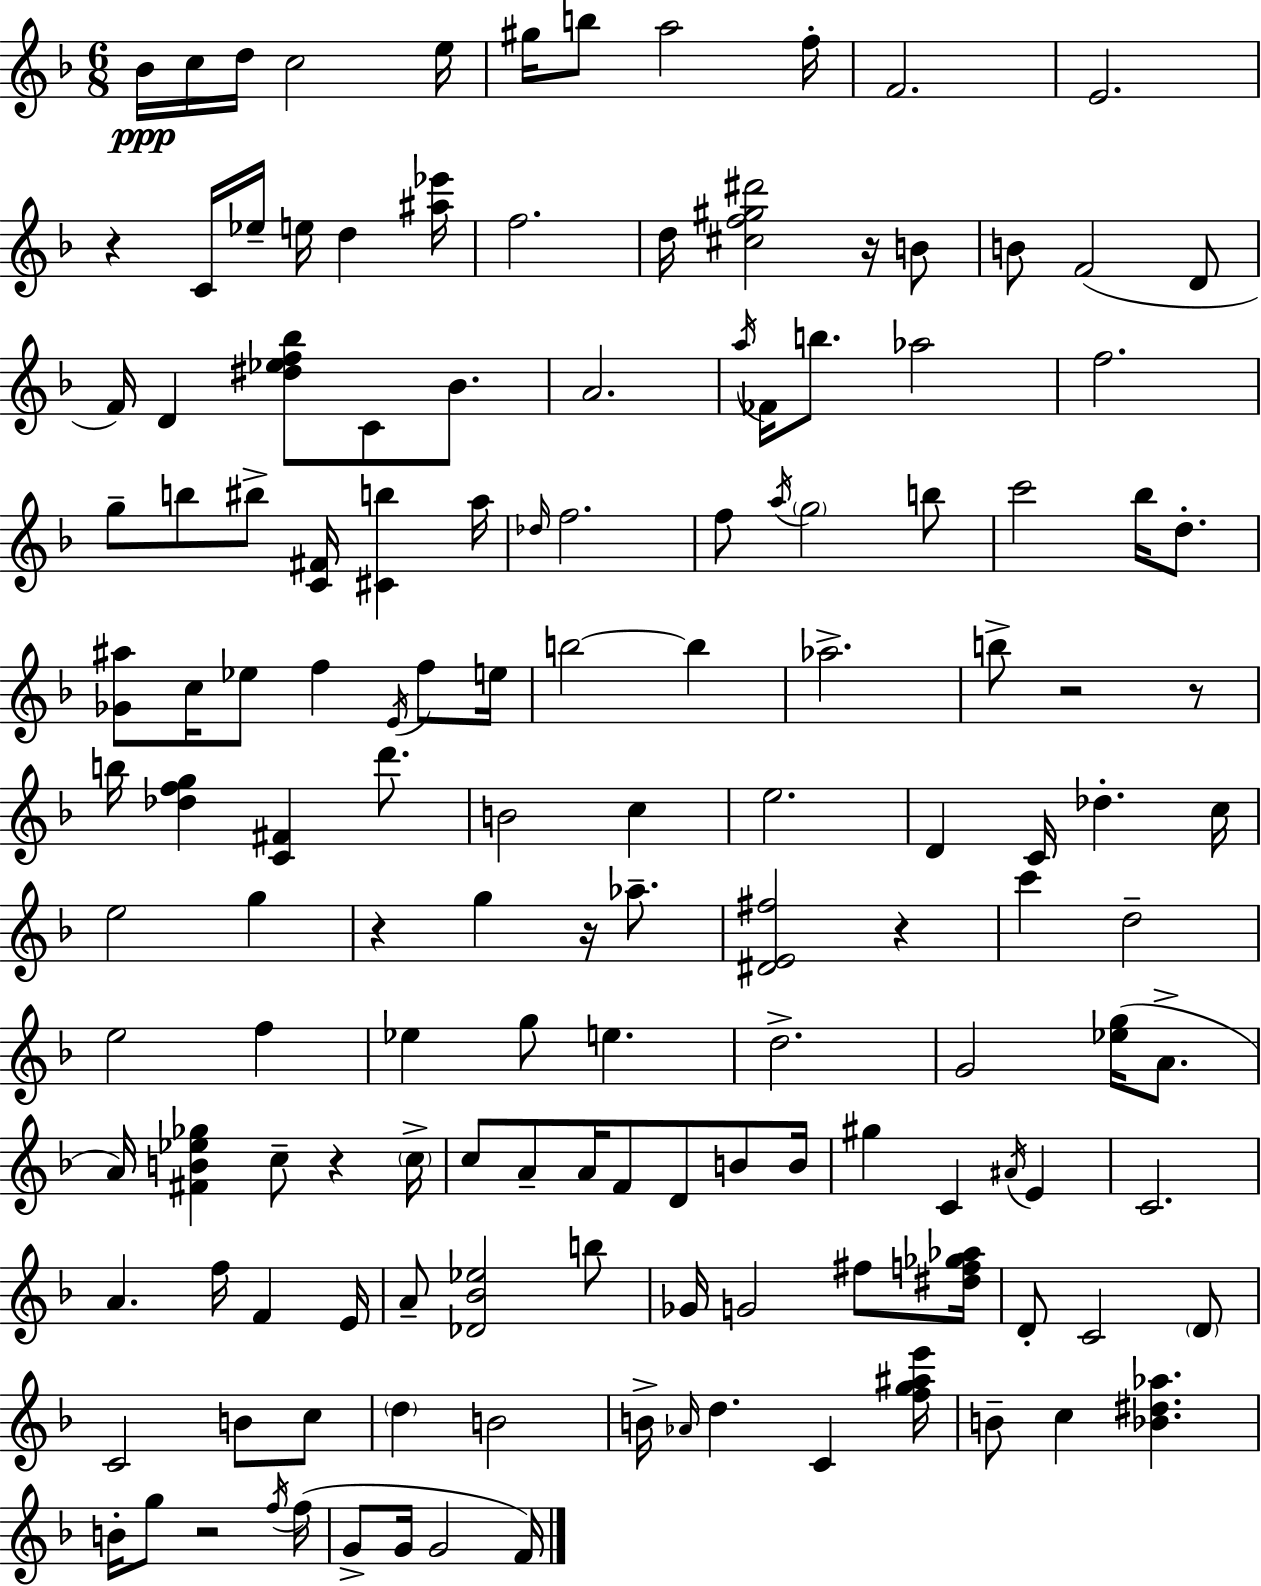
Bb4/s C5/s D5/s C5/h E5/s G#5/s B5/e A5/h F5/s F4/h. E4/h. R/q C4/s Eb5/s E5/s D5/q [A#5,Eb6]/s F5/h. D5/s [C#5,F5,G#5,D#6]/h R/s B4/e B4/e F4/h D4/e F4/s D4/q [D#5,Eb5,F5,Bb5]/e C4/e Bb4/e. A4/h. {A5/s} Fb4/s B5/e. Ab5/h F5/h. G5/e B5/e B#5/e [C4,F#4]/s [C#4,B5]/q A5/s {Db5/s} F5/h. F5/e {A5/s} G5/h B5/e C6/h Bb5/s D5/e. [Gb4,A#5]/e C5/s Eb5/e F5/q {E4/s} F5/e E5/s B5/h B5/q Ab5/h. B5/e R/h R/e B5/s [Db5,F5,G5]/q [C4,F#4]/q D6/e. B4/h C5/q E5/h. D4/q C4/s Db5/q. C5/s E5/h G5/q R/q G5/q R/s Ab5/e. [D#4,E4,F#5]/h R/q C6/q D5/h E5/h F5/q Eb5/q G5/e E5/q. D5/h. G4/h [Eb5,G5]/s A4/e. A4/s [F#4,B4,Eb5,Gb5]/q C5/e R/q C5/s C5/e A4/e A4/s F4/e D4/e B4/e B4/s G#5/q C4/q {A#4/s} E4/q C4/h. A4/q. F5/s F4/q E4/s A4/e [Db4,Bb4,Eb5]/h B5/e Gb4/s G4/h F#5/e [D#5,F5,Gb5,Ab5]/s D4/e C4/h D4/e C4/h B4/e C5/e D5/q B4/h B4/s {Ab4/s} D5/q. C4/q [F5,G5,A#5,E6]/s B4/e C5/q [Bb4,D#5,Ab5]/q. B4/s G5/e R/h {F5/s} F5/s G4/e G4/s G4/h F4/s